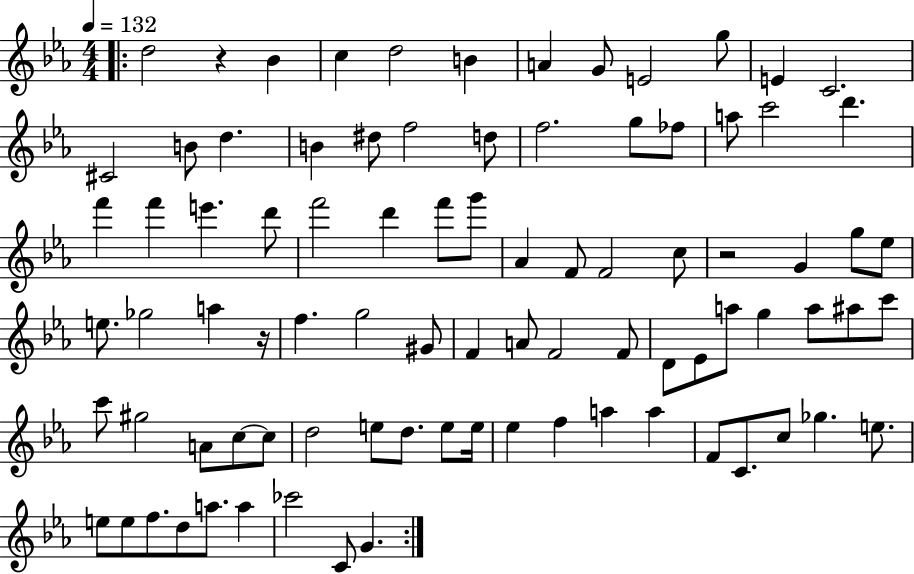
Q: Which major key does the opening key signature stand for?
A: Eb major